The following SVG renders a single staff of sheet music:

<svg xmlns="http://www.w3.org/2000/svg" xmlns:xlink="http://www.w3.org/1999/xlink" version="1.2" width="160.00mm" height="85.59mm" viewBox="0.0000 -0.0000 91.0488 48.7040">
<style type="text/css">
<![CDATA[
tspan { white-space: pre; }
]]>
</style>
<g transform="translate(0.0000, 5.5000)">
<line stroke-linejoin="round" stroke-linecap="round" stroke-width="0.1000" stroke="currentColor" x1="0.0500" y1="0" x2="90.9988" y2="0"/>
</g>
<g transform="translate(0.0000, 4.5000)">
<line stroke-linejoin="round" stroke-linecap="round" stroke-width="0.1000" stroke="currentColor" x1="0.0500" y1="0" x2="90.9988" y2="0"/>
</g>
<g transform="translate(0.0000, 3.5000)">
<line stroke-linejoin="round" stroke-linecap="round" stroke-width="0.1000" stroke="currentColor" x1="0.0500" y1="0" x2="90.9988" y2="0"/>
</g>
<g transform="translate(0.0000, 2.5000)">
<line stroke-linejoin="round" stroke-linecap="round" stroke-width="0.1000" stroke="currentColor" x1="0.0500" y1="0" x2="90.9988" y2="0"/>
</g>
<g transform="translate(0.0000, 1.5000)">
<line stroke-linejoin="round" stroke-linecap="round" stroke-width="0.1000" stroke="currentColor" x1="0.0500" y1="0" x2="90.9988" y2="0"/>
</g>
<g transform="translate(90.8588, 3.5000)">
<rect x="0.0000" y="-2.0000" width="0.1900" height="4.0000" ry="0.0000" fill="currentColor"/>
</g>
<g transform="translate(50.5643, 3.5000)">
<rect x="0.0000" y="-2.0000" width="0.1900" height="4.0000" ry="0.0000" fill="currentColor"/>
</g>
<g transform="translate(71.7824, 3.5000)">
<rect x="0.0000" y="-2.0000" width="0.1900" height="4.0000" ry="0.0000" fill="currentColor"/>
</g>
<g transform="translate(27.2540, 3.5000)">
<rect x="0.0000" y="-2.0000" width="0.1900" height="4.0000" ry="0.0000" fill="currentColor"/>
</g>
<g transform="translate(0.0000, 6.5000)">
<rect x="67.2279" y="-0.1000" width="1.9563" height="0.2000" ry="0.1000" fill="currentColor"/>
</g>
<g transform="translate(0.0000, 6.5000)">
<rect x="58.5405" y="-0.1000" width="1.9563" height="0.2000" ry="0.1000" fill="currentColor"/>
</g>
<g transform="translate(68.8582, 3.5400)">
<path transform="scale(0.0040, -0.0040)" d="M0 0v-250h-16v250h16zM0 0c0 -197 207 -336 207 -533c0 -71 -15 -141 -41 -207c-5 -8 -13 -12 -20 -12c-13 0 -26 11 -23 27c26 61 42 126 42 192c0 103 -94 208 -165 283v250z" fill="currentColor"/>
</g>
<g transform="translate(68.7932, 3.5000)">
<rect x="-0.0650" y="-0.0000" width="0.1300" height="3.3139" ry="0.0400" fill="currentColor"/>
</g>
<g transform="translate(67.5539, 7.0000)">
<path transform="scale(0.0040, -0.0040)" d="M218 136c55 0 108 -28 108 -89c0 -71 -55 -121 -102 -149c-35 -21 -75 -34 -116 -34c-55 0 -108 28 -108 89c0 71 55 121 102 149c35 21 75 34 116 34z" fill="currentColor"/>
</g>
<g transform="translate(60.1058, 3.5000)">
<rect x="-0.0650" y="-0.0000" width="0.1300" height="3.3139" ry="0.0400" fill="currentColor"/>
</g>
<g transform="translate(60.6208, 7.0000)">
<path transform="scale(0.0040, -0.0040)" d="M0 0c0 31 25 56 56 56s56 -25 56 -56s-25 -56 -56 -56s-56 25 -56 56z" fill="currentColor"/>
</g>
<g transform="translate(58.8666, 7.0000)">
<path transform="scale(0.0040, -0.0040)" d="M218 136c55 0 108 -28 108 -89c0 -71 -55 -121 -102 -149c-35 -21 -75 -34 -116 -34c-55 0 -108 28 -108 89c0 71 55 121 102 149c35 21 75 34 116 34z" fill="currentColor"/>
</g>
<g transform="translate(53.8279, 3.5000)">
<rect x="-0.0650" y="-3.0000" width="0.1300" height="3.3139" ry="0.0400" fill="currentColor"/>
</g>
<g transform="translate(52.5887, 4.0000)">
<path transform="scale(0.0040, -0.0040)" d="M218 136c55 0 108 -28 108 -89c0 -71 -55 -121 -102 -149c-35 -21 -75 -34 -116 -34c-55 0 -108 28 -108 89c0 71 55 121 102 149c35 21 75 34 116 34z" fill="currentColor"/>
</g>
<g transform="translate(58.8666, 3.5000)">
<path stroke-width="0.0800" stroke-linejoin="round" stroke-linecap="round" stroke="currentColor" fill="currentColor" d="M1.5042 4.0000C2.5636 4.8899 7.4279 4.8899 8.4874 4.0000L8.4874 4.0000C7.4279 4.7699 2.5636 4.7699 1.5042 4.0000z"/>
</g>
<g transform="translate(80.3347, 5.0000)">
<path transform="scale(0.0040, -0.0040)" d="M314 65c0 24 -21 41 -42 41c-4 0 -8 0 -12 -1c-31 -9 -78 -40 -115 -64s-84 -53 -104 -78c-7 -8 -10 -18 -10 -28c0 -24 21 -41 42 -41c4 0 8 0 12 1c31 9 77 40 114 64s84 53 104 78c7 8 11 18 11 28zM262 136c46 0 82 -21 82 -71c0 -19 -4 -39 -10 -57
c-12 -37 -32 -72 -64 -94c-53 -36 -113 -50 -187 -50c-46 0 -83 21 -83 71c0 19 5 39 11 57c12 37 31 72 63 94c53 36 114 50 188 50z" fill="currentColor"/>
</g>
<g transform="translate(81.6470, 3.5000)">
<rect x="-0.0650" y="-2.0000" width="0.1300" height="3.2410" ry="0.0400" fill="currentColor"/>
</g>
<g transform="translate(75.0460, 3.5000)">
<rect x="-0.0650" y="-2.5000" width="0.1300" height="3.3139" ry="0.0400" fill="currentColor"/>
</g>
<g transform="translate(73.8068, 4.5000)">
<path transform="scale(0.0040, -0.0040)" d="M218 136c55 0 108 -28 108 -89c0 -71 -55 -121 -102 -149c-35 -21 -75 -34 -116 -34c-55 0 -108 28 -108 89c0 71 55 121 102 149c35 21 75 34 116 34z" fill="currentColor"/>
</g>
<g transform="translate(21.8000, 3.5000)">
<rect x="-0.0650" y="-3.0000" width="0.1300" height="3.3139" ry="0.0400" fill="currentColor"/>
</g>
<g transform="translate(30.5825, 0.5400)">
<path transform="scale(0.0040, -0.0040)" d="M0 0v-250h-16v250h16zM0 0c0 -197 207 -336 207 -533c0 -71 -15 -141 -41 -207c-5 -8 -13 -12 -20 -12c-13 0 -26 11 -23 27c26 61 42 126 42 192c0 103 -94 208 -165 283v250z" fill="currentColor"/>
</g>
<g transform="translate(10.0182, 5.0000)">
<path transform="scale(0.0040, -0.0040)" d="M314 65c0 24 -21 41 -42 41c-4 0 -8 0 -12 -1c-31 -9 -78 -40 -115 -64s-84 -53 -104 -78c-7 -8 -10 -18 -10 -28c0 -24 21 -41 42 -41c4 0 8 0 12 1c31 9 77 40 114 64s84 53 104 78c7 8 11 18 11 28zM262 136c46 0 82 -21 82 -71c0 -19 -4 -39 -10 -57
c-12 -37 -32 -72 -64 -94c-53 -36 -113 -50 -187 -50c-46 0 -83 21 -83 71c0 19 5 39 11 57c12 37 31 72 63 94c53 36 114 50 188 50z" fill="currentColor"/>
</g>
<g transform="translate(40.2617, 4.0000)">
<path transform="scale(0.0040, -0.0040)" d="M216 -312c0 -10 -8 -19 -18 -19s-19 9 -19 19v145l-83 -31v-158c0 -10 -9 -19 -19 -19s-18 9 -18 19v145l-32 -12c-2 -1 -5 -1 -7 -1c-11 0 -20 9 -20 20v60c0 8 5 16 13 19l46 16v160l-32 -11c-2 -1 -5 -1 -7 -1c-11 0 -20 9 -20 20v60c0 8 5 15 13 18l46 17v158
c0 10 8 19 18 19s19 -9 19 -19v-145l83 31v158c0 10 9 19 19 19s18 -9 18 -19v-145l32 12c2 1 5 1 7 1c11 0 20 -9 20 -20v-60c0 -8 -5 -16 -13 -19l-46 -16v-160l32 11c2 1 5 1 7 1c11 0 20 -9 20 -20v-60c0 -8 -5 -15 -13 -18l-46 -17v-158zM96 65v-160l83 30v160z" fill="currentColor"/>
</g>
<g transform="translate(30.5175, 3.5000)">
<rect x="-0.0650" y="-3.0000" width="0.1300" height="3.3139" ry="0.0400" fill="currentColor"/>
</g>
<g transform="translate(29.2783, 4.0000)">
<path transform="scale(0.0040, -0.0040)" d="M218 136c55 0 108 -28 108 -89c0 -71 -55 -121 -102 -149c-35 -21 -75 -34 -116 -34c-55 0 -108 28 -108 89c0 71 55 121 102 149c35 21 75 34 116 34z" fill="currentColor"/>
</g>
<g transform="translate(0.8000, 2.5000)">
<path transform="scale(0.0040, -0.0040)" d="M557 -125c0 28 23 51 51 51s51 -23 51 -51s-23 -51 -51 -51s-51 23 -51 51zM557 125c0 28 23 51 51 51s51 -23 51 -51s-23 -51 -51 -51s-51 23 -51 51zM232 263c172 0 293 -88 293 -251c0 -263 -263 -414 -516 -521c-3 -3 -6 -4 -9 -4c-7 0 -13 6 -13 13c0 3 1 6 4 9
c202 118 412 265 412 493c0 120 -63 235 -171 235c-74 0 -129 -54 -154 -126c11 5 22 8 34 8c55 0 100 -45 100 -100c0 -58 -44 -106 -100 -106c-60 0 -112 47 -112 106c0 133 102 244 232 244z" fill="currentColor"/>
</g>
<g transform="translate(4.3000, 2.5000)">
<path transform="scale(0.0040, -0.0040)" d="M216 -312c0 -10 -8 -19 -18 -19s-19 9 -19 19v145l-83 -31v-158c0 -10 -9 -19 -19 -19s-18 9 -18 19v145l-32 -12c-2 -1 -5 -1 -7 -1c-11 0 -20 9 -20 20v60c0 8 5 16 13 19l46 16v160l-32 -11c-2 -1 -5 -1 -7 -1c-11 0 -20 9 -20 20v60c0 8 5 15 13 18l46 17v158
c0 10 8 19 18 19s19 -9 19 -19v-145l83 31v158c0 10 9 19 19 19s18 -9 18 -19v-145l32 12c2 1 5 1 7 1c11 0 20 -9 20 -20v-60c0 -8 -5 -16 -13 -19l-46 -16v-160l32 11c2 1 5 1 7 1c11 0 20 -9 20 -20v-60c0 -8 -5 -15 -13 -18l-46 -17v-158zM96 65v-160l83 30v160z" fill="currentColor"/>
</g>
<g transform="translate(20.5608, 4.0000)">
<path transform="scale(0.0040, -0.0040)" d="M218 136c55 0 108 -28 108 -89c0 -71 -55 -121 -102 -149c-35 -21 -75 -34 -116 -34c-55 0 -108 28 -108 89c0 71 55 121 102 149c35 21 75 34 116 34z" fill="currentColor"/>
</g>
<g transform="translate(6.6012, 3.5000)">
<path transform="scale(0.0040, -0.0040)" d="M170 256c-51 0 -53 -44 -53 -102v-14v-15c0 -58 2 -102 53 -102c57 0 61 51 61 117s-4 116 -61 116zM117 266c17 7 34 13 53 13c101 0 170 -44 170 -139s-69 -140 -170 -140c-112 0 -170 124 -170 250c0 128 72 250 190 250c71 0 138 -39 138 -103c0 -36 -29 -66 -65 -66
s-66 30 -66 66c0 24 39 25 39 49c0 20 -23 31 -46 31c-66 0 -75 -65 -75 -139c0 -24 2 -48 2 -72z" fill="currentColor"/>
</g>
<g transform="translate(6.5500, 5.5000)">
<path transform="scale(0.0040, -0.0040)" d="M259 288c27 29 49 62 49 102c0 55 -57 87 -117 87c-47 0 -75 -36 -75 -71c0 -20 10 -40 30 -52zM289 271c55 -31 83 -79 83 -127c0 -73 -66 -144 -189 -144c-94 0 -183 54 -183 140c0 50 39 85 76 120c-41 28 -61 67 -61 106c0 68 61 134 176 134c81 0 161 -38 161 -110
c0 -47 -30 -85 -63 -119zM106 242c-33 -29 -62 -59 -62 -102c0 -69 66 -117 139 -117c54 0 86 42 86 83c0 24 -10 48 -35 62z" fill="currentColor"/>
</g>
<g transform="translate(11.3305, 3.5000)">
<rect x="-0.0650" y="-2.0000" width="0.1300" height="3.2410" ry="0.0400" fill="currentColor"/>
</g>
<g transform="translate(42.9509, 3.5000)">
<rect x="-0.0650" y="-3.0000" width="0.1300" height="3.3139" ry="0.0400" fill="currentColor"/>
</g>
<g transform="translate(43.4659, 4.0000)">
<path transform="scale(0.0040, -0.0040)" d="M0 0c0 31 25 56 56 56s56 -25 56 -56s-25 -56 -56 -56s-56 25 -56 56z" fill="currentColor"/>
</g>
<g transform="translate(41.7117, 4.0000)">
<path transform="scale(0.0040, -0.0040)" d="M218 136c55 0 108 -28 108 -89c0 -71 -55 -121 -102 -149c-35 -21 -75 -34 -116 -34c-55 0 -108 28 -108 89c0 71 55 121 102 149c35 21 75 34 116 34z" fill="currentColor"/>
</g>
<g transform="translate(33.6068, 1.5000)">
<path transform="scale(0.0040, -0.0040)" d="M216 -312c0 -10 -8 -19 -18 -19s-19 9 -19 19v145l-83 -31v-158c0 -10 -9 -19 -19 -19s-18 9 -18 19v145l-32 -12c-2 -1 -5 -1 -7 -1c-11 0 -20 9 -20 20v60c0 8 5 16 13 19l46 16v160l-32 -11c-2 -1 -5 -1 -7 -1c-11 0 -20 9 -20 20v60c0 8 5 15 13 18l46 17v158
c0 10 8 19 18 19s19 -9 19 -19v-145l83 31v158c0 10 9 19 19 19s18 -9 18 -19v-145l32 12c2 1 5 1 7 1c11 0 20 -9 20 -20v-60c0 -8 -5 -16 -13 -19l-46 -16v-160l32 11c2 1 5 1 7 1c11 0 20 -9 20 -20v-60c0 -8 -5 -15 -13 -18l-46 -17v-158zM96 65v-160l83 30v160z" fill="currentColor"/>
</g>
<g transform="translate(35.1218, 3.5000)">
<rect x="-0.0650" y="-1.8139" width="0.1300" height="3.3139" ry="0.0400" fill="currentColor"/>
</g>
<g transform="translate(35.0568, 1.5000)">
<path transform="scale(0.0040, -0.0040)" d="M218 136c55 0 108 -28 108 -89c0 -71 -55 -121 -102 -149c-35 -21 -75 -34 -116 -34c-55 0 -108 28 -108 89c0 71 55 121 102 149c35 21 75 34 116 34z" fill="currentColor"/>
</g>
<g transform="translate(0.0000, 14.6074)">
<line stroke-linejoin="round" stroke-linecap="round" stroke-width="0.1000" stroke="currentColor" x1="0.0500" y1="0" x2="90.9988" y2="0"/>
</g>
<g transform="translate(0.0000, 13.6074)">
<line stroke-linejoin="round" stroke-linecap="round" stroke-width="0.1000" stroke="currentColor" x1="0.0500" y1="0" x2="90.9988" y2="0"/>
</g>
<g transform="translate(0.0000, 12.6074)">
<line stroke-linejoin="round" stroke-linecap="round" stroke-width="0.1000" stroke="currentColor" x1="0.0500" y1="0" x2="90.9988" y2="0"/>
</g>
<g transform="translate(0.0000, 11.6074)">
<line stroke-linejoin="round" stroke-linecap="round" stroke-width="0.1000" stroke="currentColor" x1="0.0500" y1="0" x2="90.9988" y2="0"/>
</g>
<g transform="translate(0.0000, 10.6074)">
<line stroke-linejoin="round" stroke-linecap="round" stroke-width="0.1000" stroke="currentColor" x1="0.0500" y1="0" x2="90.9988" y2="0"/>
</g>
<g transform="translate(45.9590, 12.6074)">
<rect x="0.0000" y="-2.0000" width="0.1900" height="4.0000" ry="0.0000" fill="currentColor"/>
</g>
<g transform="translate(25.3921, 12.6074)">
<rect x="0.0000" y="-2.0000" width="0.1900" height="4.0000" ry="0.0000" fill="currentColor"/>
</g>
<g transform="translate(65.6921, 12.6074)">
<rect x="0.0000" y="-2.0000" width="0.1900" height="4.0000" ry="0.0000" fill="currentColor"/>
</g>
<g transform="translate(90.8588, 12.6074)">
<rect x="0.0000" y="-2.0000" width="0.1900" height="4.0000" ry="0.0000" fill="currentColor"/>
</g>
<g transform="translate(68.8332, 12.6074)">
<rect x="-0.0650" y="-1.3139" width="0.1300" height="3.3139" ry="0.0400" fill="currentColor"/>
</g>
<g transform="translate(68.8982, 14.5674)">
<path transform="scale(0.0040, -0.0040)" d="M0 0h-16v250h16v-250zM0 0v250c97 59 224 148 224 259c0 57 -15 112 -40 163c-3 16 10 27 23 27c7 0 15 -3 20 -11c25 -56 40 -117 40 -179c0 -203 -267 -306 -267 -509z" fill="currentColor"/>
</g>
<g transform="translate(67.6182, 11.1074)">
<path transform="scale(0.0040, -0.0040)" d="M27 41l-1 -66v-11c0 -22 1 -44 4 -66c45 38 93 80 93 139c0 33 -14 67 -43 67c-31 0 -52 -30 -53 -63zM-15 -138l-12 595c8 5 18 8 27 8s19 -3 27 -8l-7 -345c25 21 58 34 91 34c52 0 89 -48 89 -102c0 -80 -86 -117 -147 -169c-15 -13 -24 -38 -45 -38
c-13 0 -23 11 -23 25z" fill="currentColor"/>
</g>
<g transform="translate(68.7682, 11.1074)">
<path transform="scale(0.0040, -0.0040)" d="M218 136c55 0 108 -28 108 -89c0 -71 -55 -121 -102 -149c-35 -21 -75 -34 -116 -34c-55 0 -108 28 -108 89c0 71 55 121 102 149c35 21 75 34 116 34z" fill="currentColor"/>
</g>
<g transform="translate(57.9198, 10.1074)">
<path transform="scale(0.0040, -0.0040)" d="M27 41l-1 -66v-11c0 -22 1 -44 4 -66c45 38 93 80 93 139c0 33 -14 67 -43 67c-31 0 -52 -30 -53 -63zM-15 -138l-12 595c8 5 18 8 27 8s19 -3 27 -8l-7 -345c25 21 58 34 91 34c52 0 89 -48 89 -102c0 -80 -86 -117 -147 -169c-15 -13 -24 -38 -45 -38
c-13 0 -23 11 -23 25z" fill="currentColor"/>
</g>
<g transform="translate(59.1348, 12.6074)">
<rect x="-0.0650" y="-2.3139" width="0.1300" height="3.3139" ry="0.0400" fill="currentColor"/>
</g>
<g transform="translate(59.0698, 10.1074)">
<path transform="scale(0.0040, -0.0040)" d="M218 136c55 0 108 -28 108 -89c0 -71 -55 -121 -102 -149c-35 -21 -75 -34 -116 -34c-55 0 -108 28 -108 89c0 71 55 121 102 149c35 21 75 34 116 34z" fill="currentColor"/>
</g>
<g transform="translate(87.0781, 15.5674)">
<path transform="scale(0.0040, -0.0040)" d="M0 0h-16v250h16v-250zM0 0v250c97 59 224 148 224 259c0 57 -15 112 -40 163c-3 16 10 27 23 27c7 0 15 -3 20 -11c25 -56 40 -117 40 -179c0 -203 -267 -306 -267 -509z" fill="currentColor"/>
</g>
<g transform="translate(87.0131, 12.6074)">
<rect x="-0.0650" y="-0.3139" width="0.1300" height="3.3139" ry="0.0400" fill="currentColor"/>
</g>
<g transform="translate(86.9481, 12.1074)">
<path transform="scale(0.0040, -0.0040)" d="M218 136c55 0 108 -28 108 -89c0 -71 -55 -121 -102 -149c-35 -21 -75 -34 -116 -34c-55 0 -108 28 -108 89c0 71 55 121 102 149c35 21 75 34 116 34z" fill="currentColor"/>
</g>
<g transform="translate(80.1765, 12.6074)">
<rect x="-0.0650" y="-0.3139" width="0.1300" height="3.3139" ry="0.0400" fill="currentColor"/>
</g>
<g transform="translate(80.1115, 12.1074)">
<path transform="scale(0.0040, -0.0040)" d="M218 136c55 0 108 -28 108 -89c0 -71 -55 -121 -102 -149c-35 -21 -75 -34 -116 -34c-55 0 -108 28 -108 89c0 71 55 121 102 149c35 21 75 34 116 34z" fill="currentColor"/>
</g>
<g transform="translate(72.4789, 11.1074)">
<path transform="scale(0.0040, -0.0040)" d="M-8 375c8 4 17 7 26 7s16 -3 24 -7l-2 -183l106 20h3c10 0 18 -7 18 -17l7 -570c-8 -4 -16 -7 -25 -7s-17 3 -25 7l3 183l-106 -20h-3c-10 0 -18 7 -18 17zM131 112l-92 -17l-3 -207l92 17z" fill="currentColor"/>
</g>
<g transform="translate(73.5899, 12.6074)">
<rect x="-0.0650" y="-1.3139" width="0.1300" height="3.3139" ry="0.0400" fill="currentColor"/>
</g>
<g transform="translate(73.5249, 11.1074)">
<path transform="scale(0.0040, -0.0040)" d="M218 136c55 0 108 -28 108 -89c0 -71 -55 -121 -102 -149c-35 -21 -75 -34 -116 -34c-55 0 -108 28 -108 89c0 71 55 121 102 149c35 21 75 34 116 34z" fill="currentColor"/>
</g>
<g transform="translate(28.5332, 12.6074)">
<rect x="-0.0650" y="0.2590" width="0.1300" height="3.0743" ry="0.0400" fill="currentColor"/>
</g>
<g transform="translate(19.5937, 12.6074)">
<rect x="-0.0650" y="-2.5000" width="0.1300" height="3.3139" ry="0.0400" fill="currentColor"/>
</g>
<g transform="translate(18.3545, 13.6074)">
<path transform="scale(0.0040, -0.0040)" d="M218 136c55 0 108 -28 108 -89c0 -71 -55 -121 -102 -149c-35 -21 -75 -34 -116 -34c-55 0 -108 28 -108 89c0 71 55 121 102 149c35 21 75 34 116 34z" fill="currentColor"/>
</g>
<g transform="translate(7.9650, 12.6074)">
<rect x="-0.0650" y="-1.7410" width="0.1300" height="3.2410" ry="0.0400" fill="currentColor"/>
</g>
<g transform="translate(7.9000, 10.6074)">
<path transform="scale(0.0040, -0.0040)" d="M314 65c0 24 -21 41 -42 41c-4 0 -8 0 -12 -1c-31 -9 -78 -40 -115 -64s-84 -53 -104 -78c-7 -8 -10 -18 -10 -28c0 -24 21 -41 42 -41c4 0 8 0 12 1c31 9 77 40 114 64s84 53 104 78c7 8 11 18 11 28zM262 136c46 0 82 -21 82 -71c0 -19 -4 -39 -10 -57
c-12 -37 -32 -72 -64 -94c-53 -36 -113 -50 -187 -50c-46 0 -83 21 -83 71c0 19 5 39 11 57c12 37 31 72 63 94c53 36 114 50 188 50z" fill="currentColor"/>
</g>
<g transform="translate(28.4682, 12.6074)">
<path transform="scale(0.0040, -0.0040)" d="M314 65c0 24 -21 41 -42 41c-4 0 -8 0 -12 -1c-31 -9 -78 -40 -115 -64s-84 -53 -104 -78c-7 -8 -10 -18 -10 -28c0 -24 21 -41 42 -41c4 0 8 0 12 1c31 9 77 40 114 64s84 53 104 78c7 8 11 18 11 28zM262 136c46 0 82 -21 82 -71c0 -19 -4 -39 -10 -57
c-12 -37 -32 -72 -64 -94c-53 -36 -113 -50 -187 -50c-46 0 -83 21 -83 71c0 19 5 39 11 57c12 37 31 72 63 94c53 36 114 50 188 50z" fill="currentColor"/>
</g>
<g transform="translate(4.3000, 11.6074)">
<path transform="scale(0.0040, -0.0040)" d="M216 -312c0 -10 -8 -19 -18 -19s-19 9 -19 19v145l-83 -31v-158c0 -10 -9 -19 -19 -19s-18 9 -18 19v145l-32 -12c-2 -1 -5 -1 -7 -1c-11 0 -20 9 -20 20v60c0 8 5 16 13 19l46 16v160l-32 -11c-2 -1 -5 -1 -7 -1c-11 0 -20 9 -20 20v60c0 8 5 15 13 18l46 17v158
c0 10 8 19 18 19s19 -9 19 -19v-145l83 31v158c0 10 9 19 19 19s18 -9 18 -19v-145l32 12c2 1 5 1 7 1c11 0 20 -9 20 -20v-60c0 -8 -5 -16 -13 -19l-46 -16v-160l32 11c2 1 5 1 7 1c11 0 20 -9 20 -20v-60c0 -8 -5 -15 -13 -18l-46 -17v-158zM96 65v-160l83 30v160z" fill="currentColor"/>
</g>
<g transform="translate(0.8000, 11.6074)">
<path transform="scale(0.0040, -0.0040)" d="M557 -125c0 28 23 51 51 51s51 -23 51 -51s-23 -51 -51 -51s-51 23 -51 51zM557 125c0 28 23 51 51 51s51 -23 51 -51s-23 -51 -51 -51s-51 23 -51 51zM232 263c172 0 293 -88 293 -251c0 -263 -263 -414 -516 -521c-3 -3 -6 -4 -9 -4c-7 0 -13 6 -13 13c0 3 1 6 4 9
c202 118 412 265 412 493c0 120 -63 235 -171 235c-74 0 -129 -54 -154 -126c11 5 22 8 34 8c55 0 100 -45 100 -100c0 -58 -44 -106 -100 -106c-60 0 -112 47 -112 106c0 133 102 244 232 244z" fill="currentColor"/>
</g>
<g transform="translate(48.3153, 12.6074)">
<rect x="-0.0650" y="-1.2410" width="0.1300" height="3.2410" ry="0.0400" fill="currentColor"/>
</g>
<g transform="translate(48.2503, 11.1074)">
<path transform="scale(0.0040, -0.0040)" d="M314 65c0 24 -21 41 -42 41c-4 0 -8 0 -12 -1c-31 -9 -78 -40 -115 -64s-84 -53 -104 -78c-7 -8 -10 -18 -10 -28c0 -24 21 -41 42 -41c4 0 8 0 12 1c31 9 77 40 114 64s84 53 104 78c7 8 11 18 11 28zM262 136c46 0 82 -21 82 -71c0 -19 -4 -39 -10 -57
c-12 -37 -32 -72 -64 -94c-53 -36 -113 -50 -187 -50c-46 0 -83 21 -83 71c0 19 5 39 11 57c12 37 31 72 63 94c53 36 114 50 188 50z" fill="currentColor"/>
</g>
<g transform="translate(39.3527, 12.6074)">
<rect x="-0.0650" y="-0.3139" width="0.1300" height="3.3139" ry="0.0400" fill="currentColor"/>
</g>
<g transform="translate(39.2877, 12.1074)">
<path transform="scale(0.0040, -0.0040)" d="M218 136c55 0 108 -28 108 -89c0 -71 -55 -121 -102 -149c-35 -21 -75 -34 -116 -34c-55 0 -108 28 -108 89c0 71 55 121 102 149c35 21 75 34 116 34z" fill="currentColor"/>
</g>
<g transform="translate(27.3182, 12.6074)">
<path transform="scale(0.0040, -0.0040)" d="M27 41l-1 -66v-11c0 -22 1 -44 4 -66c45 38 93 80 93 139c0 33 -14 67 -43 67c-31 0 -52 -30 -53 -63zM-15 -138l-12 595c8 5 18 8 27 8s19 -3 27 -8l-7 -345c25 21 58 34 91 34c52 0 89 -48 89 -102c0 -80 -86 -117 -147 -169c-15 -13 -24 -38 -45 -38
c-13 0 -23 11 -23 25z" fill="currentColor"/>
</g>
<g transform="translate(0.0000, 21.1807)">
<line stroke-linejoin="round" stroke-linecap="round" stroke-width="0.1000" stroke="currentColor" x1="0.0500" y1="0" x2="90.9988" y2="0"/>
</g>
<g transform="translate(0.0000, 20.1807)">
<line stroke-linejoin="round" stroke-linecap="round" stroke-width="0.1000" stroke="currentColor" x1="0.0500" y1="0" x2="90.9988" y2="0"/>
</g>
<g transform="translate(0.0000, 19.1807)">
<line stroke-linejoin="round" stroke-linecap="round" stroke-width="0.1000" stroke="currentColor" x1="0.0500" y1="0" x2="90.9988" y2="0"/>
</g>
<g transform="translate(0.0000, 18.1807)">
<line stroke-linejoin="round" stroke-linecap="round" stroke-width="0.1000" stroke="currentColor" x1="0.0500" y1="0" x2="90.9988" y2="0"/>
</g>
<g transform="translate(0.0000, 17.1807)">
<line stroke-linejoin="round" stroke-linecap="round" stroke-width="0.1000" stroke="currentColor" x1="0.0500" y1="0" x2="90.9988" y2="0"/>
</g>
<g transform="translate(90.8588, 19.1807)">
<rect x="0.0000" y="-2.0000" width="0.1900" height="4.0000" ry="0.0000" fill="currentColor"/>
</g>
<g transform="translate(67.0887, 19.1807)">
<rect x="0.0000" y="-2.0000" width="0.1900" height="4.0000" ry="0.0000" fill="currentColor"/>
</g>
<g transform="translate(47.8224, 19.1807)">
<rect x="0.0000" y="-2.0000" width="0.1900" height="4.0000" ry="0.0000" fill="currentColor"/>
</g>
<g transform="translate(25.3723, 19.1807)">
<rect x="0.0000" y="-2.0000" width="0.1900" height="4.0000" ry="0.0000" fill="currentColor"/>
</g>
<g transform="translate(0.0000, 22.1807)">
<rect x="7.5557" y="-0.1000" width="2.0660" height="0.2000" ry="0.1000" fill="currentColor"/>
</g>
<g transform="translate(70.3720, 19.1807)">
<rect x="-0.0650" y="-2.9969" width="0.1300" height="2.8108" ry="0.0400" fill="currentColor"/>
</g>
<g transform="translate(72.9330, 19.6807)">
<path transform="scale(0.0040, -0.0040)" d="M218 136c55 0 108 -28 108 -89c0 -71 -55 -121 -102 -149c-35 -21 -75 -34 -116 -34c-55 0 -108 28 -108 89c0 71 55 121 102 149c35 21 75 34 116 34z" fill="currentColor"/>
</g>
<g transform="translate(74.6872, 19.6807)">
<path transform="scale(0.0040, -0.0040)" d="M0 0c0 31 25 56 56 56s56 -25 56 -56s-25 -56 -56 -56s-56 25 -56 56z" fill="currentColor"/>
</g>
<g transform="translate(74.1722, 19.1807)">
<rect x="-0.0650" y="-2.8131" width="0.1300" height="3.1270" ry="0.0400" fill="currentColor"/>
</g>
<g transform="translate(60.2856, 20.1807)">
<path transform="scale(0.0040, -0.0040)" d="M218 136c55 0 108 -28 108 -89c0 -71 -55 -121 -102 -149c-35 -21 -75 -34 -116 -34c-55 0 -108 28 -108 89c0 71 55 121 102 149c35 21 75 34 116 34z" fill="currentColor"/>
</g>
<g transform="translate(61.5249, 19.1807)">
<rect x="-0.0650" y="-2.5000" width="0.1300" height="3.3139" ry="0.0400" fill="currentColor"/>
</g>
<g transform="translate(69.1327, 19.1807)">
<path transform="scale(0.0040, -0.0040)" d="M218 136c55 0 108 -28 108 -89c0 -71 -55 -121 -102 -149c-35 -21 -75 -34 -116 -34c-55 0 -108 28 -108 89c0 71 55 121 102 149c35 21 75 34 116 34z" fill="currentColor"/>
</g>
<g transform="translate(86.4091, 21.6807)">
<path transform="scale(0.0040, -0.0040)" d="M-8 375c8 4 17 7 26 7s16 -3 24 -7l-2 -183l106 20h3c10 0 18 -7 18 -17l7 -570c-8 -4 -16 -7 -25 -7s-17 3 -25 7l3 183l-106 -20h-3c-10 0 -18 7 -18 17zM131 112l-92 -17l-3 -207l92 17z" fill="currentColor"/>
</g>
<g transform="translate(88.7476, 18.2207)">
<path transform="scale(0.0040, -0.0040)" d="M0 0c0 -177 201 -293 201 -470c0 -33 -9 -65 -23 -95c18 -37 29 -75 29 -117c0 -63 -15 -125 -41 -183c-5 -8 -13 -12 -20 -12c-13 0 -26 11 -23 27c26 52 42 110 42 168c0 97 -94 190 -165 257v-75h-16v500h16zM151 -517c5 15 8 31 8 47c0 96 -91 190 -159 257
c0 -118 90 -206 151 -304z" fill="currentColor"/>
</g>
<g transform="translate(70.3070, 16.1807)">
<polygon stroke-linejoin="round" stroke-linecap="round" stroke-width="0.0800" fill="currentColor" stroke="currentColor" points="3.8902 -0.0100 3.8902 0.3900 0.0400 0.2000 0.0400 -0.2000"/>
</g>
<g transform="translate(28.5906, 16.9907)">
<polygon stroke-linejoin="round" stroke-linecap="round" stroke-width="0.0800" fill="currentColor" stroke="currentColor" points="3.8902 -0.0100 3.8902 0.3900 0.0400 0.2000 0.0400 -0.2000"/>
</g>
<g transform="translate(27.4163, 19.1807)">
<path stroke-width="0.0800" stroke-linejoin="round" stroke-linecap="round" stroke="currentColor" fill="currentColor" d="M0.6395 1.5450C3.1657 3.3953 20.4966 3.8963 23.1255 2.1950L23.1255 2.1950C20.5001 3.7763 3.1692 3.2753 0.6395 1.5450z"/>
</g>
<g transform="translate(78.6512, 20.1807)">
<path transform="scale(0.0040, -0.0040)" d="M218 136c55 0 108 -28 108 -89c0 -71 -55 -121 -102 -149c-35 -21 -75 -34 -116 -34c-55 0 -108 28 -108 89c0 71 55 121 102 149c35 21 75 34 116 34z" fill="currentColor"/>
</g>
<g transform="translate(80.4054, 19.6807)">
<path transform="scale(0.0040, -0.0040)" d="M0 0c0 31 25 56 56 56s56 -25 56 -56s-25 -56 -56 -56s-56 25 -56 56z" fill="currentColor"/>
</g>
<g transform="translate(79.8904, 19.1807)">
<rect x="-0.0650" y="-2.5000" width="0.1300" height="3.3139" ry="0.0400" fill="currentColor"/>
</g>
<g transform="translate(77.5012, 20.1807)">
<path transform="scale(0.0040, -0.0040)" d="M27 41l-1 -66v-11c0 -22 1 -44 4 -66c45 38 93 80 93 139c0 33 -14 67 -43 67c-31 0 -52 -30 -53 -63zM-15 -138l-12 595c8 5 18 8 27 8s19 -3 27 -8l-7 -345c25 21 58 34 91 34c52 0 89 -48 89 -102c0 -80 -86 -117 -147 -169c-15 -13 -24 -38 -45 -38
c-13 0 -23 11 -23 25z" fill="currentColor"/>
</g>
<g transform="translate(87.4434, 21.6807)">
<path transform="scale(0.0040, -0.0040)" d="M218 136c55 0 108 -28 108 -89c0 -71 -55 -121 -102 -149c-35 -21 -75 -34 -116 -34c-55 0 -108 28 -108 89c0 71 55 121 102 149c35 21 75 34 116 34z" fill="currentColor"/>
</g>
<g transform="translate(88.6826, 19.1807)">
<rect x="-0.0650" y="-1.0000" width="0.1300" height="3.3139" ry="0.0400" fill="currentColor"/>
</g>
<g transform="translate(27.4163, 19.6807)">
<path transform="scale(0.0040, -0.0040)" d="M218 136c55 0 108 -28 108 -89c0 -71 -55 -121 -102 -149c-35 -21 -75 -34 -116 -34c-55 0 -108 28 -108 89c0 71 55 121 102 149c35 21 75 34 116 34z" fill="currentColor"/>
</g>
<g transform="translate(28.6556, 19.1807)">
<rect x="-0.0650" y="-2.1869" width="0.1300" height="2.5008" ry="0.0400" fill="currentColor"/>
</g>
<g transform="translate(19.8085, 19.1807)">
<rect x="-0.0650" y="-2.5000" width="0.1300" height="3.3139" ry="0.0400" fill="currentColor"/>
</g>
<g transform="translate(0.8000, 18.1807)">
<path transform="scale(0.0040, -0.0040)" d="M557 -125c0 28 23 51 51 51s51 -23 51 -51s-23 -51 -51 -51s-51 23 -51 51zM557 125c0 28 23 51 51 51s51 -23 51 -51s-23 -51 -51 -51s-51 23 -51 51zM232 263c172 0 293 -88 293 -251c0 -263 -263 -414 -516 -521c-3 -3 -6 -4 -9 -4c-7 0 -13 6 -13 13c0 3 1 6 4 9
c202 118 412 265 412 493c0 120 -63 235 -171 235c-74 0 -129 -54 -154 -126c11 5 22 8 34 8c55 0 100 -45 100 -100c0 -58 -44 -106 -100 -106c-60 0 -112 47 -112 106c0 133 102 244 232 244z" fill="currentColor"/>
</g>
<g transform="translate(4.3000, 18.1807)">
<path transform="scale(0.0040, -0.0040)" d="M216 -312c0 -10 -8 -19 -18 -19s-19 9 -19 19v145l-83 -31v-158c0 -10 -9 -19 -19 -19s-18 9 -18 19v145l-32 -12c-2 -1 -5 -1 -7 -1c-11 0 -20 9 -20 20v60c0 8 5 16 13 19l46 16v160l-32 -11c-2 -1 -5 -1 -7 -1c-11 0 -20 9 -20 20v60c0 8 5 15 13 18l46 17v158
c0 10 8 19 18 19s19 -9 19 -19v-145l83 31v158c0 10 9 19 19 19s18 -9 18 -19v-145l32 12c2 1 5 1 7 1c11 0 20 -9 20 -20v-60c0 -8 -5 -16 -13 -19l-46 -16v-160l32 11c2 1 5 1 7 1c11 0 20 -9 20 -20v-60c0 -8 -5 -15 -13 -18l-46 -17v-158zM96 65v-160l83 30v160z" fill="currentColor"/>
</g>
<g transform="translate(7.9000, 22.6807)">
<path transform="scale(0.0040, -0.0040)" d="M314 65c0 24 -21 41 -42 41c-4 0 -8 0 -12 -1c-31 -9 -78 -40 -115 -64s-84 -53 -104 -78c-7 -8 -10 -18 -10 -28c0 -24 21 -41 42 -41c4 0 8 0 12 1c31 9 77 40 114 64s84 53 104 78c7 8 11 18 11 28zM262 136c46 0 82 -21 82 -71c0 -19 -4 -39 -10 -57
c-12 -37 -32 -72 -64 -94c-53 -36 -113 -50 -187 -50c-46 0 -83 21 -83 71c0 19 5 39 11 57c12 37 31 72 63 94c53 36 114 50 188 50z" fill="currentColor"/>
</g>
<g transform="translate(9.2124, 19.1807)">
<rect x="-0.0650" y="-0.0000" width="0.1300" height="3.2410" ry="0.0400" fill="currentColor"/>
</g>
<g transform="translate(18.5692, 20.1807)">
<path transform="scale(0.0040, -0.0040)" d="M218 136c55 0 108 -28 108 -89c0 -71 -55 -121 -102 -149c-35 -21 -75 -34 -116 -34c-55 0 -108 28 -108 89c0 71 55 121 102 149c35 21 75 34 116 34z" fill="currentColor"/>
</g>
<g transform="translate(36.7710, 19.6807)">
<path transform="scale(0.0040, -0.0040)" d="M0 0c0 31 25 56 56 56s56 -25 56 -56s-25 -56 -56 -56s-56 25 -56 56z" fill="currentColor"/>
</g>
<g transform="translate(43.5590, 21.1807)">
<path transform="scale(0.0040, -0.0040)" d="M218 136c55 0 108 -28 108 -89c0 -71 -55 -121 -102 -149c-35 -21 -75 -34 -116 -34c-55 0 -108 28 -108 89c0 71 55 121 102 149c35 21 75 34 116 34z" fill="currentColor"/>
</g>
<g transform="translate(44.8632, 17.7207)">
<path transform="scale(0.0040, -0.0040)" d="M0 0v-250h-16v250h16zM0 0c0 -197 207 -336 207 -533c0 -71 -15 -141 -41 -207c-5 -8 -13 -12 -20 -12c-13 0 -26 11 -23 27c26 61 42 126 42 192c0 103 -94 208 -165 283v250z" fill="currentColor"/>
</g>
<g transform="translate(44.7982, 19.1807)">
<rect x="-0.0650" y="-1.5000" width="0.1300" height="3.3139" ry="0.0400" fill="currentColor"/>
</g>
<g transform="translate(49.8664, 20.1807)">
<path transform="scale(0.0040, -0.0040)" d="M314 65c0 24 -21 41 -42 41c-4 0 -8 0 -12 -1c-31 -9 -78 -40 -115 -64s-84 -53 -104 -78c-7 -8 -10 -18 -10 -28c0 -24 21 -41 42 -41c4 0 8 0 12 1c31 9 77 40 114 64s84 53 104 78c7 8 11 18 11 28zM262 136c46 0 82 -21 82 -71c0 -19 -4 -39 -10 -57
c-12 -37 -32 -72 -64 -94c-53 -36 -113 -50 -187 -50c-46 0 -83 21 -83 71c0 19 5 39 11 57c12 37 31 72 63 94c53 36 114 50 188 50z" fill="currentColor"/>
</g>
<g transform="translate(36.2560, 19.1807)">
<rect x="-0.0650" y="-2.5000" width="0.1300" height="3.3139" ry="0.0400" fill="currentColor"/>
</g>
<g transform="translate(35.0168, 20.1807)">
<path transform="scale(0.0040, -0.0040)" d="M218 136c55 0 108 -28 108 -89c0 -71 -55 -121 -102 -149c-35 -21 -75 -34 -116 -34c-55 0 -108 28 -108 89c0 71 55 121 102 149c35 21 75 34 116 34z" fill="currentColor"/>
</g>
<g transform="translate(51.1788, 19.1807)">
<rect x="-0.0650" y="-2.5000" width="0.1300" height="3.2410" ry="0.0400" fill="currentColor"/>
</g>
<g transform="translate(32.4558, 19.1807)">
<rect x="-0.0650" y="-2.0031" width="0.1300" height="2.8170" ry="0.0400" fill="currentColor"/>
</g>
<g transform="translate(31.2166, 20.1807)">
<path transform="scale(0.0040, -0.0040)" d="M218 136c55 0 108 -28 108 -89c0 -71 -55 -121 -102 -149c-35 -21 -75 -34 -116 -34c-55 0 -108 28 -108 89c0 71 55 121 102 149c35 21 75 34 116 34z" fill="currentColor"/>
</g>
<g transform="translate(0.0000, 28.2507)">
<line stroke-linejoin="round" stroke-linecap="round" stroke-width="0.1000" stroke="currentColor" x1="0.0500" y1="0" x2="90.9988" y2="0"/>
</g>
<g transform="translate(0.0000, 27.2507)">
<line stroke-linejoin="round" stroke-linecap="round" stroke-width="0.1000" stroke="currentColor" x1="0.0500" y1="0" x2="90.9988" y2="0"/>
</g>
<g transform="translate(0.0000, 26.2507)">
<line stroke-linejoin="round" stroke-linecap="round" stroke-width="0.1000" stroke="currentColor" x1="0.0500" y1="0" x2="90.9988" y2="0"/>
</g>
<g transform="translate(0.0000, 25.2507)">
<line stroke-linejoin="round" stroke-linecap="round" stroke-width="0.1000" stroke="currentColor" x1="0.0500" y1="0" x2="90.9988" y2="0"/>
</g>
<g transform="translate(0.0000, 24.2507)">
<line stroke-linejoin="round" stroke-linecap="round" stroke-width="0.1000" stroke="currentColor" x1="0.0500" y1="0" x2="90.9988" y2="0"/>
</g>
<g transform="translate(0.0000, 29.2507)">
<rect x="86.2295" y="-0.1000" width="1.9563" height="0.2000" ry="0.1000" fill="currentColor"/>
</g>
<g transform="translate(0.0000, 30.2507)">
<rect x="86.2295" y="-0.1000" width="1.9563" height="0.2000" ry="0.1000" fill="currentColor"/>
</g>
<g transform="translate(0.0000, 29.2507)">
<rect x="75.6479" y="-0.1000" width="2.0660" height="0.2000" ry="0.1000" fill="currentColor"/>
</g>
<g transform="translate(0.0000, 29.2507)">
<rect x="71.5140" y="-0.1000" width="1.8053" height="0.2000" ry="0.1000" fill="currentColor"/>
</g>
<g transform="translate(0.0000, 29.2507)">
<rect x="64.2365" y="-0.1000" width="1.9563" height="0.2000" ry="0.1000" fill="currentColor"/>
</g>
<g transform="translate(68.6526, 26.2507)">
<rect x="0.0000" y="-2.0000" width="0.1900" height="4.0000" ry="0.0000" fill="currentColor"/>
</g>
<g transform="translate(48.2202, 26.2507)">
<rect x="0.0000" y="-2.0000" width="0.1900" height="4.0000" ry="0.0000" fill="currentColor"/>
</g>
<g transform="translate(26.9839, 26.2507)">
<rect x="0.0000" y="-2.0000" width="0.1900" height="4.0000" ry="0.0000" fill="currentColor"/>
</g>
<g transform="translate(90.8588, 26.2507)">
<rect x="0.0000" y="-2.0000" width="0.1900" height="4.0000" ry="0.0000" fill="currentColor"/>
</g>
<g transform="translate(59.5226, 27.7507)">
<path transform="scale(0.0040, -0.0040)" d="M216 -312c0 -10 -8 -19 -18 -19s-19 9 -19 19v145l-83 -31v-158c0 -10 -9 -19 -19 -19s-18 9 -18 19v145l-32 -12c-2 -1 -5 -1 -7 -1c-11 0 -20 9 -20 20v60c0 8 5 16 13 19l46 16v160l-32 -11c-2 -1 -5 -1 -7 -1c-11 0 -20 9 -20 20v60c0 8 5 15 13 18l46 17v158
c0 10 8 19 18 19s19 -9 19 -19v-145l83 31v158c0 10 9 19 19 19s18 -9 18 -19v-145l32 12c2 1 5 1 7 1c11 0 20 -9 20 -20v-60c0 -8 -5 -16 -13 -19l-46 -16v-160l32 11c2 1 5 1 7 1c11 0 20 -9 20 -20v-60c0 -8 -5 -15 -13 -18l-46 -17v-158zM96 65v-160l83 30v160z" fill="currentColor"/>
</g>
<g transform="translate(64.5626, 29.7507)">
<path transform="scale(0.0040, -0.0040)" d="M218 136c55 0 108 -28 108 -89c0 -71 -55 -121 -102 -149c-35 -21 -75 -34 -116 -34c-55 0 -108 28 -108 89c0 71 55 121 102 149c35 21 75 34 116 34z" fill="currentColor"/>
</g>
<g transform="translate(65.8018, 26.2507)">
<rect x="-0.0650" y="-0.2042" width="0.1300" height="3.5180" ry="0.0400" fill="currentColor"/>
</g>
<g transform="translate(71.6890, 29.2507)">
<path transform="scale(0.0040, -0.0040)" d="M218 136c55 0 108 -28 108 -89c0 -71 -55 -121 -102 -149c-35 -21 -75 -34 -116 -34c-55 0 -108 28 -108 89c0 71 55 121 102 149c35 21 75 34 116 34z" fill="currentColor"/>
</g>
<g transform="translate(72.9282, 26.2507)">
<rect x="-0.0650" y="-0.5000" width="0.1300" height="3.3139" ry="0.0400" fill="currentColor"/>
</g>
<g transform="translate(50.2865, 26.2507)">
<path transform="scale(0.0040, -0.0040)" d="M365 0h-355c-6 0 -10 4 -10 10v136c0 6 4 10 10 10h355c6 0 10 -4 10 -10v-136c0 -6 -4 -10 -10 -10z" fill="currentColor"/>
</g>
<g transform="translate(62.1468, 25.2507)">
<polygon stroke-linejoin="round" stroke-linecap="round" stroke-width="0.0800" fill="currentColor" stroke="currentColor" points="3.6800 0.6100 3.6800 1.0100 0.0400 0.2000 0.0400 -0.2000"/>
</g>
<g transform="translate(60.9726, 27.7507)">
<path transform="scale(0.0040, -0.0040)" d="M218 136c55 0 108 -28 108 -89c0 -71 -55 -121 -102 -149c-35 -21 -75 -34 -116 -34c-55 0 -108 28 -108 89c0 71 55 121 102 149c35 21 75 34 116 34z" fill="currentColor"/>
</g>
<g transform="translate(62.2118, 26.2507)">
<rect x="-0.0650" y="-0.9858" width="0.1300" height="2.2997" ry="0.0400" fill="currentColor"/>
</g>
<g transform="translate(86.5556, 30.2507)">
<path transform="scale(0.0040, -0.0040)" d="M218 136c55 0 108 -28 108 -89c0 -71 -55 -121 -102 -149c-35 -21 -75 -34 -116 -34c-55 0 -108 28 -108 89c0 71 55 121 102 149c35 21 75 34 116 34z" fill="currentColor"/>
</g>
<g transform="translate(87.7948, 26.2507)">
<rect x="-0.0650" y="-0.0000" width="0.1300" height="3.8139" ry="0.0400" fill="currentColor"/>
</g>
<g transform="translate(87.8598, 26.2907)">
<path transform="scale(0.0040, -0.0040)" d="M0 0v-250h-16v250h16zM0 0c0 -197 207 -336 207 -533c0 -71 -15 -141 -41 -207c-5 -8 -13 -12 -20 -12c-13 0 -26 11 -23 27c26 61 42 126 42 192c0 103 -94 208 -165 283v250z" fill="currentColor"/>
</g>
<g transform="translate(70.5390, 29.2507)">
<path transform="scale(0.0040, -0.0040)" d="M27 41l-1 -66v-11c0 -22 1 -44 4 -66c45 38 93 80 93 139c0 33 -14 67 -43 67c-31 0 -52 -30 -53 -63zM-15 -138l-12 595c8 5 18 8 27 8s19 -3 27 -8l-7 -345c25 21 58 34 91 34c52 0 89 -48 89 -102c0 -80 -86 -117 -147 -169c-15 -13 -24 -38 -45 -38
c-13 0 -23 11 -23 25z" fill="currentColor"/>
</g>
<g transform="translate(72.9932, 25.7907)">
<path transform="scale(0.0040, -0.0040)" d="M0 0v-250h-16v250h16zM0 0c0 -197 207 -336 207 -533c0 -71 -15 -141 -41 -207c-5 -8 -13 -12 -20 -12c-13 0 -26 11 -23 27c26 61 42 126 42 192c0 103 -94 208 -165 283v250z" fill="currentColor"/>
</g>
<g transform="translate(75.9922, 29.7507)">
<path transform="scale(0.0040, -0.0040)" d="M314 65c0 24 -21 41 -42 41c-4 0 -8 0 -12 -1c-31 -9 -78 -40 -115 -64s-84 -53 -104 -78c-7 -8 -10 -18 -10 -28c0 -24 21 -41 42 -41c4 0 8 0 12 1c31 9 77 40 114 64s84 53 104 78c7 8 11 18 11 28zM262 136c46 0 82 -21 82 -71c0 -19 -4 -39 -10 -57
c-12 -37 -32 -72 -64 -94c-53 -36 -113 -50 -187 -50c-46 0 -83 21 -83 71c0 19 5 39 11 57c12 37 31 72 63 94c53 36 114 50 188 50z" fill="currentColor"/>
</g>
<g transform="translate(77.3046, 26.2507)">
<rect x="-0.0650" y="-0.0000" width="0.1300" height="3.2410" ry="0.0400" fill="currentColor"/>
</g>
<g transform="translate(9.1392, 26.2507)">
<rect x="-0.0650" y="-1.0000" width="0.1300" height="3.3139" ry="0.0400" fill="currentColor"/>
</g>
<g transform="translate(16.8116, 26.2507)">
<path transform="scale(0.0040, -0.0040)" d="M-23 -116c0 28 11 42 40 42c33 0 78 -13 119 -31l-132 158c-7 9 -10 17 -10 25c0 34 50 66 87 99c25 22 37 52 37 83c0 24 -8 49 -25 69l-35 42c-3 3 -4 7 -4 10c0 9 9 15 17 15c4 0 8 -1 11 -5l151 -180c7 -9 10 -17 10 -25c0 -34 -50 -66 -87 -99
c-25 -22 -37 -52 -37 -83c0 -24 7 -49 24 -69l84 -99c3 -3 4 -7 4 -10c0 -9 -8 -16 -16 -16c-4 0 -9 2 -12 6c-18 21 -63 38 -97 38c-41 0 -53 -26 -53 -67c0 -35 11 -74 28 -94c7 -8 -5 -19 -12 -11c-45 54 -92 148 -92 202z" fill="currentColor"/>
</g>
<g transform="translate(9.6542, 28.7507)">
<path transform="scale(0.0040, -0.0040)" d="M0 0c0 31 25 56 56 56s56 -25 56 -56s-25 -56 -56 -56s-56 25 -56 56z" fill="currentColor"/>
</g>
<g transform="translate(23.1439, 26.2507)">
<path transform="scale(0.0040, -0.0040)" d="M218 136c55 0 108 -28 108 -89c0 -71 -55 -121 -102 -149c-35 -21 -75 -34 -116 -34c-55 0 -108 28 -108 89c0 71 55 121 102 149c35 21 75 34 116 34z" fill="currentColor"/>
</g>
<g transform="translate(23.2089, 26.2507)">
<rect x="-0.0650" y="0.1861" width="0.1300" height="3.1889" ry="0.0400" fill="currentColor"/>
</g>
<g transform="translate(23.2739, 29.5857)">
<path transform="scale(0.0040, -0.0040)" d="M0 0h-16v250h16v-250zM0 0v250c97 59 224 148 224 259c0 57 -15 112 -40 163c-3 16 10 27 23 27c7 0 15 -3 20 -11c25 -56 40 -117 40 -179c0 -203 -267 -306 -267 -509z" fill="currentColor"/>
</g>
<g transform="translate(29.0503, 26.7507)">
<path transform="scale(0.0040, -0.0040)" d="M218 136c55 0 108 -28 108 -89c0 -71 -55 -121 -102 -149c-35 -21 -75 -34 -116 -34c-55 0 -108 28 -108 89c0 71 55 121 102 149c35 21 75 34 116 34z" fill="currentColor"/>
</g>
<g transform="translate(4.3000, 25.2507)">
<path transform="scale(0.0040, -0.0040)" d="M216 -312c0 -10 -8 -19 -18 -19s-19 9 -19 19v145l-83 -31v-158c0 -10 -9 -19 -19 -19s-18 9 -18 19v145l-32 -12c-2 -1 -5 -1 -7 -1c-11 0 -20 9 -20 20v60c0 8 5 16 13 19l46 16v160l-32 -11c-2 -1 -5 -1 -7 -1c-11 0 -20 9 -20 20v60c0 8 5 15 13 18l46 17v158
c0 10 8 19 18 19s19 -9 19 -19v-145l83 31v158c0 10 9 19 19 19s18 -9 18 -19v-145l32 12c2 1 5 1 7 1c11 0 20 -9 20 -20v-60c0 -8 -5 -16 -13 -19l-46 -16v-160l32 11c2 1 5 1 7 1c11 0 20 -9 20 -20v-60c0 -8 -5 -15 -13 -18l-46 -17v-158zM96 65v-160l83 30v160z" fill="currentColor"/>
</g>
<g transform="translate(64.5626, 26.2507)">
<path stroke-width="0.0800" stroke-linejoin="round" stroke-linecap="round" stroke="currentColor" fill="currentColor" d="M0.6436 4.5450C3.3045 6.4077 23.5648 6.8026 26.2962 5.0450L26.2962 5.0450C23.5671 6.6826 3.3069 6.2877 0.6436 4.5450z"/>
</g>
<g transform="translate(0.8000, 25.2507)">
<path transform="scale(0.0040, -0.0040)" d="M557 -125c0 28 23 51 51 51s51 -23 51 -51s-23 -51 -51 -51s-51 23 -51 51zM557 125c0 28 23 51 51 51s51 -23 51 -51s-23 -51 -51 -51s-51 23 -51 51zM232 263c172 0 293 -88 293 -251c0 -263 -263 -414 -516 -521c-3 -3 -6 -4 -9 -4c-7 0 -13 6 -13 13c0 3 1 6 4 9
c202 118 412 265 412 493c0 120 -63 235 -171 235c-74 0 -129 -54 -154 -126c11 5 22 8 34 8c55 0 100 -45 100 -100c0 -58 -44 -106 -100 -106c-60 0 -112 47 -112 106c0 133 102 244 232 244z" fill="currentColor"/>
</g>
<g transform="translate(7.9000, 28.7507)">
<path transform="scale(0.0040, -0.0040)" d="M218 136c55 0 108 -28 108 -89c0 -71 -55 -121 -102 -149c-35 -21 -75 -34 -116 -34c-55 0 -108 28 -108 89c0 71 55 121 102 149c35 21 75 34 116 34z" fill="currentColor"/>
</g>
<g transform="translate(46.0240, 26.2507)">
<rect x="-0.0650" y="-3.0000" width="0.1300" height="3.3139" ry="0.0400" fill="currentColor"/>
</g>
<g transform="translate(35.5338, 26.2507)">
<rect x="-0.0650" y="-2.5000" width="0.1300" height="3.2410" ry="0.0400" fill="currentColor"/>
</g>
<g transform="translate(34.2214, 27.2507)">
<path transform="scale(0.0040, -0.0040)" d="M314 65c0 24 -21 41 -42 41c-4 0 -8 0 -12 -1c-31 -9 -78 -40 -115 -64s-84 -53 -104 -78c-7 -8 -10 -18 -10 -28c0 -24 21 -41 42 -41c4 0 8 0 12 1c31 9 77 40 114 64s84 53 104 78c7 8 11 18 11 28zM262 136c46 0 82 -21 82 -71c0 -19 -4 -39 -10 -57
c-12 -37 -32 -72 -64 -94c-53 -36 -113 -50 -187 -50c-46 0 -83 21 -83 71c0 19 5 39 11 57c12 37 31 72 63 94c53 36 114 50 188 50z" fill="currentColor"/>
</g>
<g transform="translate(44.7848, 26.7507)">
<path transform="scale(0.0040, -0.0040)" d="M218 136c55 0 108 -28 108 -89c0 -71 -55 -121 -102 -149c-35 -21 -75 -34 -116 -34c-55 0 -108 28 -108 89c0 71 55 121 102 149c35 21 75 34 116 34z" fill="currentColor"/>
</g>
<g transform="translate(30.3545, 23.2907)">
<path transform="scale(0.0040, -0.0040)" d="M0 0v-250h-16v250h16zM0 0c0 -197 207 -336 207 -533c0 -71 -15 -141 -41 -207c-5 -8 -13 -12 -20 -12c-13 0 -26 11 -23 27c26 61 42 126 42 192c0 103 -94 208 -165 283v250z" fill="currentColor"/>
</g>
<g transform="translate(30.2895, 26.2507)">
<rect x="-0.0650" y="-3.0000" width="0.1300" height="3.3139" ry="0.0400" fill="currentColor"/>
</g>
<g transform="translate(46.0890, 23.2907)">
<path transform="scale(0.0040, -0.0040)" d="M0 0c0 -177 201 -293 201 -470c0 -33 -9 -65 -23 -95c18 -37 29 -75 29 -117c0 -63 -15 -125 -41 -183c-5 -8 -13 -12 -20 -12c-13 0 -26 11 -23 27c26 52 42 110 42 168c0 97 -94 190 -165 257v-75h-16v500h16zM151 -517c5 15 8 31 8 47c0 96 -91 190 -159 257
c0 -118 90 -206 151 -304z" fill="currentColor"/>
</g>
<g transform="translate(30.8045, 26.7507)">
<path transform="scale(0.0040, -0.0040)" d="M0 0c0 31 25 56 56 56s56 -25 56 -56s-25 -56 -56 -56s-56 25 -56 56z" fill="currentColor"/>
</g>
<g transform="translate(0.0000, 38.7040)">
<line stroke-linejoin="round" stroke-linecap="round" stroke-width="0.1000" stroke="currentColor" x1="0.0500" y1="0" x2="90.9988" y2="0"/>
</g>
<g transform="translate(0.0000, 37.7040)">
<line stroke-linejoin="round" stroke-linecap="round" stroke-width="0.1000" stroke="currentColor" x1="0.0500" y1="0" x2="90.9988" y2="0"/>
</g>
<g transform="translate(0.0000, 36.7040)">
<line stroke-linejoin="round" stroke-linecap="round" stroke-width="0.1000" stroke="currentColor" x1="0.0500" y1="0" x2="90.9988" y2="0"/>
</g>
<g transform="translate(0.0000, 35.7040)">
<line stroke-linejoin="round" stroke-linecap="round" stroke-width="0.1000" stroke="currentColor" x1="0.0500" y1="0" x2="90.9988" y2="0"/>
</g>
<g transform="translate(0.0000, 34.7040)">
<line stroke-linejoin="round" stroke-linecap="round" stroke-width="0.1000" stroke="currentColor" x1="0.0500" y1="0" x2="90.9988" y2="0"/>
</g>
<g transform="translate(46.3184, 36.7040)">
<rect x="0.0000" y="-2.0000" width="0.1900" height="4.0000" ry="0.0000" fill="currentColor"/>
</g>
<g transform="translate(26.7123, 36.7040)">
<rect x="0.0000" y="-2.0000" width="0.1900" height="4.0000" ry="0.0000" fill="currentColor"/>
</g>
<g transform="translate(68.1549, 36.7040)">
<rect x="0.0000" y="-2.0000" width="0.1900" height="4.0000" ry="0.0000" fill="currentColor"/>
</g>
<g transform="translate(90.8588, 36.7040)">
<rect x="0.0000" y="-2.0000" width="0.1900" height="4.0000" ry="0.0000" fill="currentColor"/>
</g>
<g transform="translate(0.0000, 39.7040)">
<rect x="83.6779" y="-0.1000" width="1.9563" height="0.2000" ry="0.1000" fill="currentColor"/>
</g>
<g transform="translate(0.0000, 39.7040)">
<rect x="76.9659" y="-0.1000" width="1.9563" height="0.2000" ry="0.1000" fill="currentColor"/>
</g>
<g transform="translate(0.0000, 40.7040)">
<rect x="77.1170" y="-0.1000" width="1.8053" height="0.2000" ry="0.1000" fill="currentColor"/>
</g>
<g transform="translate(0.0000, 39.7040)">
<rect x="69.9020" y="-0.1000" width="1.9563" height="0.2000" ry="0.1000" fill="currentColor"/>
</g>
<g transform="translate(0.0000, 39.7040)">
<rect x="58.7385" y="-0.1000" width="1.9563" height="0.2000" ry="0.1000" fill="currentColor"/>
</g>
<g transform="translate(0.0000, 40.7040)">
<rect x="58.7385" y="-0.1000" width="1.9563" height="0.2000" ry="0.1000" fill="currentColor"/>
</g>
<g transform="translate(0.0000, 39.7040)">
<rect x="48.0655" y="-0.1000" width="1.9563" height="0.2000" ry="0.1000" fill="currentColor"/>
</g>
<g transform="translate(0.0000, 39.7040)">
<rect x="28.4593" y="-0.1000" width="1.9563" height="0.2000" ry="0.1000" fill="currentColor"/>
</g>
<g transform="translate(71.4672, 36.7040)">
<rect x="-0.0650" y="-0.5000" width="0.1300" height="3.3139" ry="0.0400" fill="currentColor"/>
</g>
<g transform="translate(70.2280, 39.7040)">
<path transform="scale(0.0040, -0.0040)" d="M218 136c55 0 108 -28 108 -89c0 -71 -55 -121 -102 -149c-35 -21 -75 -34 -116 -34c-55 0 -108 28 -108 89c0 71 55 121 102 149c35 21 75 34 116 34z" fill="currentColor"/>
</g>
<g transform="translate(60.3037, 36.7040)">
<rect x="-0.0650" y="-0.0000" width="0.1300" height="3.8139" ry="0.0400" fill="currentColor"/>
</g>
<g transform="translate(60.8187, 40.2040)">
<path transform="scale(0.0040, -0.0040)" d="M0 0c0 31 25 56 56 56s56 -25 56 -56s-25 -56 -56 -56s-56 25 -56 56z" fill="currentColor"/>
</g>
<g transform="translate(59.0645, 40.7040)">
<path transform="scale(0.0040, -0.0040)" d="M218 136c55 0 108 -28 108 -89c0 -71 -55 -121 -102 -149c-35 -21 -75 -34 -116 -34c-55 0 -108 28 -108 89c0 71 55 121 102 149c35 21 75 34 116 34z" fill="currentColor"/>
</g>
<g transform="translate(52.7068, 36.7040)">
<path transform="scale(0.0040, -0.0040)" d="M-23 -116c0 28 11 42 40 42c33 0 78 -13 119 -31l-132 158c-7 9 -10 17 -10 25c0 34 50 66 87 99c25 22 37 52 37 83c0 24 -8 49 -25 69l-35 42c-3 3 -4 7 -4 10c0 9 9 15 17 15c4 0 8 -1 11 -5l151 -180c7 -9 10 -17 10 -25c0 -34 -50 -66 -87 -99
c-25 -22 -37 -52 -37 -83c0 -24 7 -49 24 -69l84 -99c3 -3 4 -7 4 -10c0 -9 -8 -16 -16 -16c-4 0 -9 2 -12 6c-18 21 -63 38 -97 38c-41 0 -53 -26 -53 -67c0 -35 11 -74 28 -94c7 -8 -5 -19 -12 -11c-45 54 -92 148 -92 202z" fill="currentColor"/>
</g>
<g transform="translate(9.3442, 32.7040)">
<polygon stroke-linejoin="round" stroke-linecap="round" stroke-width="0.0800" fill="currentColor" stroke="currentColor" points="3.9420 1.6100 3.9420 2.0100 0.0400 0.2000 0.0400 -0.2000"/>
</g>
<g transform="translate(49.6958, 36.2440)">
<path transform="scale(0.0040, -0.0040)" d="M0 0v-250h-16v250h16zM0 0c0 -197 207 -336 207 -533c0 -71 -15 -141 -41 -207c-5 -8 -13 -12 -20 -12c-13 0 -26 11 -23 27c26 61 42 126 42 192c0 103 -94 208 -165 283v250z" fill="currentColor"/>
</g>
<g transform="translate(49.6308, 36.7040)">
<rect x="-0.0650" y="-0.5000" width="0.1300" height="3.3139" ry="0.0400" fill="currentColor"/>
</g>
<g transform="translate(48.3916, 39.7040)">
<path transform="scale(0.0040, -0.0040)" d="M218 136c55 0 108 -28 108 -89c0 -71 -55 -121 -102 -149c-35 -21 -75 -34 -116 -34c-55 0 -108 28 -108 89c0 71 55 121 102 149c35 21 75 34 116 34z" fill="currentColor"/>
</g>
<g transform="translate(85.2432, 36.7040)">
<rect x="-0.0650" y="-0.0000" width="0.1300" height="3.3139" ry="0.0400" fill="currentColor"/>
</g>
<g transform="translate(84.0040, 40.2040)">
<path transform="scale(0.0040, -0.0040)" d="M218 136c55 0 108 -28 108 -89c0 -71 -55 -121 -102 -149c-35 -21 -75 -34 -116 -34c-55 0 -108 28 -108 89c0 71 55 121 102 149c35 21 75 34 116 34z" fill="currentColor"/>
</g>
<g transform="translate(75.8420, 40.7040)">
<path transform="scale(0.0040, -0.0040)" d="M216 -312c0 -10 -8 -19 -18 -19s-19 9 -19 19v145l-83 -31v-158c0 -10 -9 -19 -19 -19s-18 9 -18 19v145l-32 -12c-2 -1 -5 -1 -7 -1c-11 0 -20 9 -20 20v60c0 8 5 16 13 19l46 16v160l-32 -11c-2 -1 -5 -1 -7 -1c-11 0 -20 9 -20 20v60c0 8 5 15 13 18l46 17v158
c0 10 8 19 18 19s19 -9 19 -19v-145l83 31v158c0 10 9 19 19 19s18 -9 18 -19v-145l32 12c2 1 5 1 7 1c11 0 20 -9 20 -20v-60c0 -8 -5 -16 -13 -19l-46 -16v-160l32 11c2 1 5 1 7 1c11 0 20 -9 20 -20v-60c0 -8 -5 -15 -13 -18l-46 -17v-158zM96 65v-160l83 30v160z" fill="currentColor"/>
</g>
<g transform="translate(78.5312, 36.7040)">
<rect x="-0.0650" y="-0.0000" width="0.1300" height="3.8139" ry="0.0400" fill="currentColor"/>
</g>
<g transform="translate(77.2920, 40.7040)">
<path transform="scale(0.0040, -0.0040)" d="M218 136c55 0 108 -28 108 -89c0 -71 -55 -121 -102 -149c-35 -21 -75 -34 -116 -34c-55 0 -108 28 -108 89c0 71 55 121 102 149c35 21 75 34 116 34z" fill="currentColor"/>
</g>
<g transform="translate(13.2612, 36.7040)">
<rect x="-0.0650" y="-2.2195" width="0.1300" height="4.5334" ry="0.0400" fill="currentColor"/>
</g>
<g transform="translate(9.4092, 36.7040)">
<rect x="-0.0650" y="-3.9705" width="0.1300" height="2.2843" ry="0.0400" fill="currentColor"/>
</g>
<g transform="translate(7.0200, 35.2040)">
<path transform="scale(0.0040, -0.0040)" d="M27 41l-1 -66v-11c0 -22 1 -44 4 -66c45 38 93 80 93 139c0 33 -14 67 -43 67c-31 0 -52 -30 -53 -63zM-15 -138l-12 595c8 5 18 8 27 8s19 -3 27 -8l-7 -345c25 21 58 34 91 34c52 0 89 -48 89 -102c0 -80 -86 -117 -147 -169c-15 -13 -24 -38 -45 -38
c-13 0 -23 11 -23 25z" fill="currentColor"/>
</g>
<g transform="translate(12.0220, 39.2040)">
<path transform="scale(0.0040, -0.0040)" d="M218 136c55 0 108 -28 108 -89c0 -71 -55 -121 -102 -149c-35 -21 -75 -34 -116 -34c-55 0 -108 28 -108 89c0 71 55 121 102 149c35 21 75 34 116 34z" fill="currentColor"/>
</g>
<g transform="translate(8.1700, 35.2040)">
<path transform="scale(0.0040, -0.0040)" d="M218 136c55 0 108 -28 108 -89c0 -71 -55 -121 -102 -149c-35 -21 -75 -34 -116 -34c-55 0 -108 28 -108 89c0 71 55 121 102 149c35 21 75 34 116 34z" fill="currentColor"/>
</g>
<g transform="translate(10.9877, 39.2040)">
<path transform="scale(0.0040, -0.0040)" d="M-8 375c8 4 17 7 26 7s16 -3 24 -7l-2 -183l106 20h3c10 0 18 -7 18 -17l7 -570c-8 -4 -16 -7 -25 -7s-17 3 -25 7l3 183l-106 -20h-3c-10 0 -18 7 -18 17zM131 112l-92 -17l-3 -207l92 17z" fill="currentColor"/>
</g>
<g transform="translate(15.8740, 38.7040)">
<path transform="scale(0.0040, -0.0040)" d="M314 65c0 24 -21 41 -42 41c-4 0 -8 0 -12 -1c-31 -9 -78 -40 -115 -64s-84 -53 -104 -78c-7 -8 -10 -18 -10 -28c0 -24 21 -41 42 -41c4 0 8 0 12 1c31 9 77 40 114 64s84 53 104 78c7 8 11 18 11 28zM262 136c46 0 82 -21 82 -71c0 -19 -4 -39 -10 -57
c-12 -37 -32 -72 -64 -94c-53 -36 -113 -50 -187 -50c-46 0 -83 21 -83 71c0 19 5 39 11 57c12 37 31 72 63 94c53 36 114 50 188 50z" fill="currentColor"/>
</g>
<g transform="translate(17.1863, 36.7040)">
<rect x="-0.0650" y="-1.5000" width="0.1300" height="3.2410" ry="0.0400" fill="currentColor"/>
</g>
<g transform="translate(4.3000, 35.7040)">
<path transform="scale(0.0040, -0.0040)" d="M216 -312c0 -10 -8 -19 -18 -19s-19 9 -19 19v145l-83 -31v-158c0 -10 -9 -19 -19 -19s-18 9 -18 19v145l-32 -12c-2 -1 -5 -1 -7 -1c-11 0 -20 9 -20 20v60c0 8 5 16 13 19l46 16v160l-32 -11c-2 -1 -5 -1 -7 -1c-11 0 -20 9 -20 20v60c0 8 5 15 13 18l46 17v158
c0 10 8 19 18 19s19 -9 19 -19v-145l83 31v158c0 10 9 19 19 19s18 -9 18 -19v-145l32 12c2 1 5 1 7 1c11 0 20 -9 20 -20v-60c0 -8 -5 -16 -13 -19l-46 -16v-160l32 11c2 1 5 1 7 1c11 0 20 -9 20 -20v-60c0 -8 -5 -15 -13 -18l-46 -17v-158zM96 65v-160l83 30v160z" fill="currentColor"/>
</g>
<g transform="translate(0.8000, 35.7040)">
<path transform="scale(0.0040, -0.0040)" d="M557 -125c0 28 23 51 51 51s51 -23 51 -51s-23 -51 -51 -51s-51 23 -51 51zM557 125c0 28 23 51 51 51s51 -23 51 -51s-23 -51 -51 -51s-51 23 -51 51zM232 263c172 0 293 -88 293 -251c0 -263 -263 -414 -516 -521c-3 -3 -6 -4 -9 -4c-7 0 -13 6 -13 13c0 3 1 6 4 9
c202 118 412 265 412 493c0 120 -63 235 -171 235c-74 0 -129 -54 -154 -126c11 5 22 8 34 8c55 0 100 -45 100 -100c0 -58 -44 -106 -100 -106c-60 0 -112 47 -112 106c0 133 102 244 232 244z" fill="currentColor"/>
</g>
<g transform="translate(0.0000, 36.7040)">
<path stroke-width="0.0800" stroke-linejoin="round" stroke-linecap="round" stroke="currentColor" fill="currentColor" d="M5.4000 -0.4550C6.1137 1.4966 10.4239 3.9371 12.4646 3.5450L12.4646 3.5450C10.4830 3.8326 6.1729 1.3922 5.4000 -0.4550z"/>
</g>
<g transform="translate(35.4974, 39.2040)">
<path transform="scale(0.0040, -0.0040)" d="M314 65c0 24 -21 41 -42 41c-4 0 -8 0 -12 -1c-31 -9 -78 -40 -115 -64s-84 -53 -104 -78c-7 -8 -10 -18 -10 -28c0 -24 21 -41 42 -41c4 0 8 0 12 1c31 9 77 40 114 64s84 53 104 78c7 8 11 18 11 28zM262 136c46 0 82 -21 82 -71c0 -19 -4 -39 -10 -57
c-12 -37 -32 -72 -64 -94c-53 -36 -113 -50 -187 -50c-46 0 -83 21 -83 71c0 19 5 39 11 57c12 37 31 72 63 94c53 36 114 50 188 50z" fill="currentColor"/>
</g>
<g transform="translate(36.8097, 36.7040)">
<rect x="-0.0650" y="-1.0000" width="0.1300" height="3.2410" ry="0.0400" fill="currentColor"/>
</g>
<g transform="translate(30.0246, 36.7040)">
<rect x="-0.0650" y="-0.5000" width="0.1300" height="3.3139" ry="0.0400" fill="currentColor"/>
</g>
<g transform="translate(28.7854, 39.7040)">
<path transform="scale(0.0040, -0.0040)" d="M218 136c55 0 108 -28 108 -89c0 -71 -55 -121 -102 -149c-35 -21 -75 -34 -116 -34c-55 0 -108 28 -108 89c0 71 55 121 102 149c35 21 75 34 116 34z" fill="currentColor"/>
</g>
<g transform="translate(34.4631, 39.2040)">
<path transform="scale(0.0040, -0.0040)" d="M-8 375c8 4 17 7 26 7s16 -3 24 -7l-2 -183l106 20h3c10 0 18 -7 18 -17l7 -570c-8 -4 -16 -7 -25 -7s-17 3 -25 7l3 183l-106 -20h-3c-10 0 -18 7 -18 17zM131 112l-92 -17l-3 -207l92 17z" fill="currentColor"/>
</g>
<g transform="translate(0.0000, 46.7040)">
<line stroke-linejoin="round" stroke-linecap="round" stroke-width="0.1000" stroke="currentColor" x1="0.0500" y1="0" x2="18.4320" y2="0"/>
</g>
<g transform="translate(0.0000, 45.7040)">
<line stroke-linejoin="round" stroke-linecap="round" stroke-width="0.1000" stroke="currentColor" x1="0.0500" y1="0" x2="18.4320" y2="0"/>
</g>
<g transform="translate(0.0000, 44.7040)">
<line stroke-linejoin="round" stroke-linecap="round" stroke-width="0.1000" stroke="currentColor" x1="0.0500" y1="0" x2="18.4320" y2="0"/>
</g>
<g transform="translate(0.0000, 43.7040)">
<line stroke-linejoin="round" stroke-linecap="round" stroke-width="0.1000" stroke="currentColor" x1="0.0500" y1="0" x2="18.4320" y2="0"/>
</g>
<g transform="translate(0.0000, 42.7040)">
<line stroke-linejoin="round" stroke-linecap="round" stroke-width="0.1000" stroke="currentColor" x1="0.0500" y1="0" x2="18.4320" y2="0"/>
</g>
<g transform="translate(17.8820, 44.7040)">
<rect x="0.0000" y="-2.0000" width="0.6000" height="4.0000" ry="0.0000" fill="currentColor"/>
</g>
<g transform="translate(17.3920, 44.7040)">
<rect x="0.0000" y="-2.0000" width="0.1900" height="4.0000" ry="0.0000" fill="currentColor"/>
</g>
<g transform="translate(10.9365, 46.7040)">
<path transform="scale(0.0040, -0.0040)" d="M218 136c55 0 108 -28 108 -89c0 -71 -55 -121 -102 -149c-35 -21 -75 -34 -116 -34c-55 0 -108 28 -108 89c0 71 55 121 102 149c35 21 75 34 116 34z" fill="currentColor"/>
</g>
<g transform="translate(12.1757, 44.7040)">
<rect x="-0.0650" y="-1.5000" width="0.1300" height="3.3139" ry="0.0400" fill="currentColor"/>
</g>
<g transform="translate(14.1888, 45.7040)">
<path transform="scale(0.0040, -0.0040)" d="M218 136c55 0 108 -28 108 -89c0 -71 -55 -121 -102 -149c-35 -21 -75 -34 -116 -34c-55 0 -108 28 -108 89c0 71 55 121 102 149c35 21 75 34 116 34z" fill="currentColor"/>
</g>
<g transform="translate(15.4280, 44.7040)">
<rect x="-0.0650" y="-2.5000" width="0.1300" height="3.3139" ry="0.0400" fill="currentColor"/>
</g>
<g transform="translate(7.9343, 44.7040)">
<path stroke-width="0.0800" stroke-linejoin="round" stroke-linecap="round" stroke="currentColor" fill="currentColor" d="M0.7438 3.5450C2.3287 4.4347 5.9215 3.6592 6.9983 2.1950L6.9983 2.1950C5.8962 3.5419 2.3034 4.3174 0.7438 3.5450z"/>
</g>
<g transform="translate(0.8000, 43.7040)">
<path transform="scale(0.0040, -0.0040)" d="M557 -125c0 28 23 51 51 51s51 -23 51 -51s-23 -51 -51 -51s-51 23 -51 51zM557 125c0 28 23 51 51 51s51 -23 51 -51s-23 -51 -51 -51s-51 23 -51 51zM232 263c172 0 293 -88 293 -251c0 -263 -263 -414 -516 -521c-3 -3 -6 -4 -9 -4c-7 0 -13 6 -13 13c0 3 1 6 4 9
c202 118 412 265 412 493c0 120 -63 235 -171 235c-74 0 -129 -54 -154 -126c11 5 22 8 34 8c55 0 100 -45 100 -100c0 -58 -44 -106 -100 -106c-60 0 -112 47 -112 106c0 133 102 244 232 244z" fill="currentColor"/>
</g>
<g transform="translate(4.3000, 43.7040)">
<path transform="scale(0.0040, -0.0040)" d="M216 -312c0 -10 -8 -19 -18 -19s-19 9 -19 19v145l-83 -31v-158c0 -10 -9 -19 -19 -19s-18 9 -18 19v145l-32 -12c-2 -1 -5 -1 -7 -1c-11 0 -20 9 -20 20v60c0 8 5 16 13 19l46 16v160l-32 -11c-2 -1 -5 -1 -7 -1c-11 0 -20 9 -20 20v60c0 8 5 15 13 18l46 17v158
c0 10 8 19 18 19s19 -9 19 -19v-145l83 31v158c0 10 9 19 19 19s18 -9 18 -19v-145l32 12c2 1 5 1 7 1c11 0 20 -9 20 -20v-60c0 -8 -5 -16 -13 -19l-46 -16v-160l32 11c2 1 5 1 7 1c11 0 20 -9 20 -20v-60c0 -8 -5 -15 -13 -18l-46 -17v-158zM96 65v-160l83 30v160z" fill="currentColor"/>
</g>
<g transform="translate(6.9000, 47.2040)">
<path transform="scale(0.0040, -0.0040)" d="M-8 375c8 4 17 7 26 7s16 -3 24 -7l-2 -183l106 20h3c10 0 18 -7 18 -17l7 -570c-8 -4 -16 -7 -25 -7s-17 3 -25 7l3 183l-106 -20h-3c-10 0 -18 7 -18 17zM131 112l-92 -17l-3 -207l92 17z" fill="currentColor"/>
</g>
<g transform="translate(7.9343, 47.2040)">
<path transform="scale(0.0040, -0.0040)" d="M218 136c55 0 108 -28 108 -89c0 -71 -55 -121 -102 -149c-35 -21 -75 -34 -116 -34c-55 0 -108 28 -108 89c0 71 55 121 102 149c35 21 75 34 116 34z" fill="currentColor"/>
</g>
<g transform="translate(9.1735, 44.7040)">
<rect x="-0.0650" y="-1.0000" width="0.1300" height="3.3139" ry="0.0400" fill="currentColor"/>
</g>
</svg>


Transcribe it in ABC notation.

X:1
T:
M:6/8
L:1/8
K:G clef=bass
A,,4 C,2 | C, ^A,2 ^C,3 | C,2 D,,3- D,, | B,,2 A,,4 |
A,4 B,,2 | _D,4 E,2 | G,4 _B,2 | _G, =G,2 E,2 E, |
D,,4 B,,2 | (C, B,, B,,3 G,, | B,,4) B,,2 | D, C,3/2 _B,,3 =F,,/2 |
F,,3 z2 D, | C,3/2 B,,4 C,/2 | z4 ^A,, (D,, | _E,, D,,4 C,, |
_G, =F,,) =G,,4 | E,,2 =F,,4 | E,, z2 C,,3 | E,,2 ^C,,2 D,,2 |
(=F,,2 G,,2 B,,2) |]